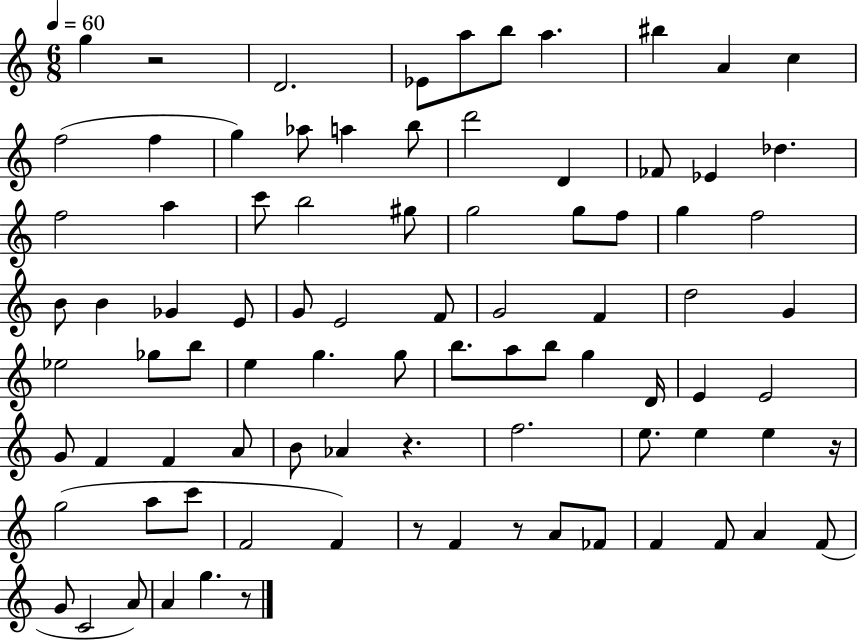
G5/q R/h D4/h. Eb4/e A5/e B5/e A5/q. B#5/q A4/q C5/q F5/h F5/q G5/q Ab5/e A5/q B5/e D6/h D4/q Fb4/e Eb4/q Db5/q. F5/h A5/q C6/e B5/h G#5/e G5/h G5/e F5/e G5/q F5/h B4/e B4/q Gb4/q E4/e G4/e E4/h F4/e G4/h F4/q D5/h G4/q Eb5/h Gb5/e B5/e E5/q G5/q. G5/e B5/e. A5/e B5/e G5/q D4/s E4/q E4/h G4/e F4/q F4/q A4/e B4/e Ab4/q R/q. F5/h. E5/e. E5/q E5/q R/s G5/h A5/e C6/e F4/h F4/q R/e F4/q R/e A4/e Fb4/e F4/q F4/e A4/q F4/e G4/e C4/h A4/e A4/q G5/q. R/e